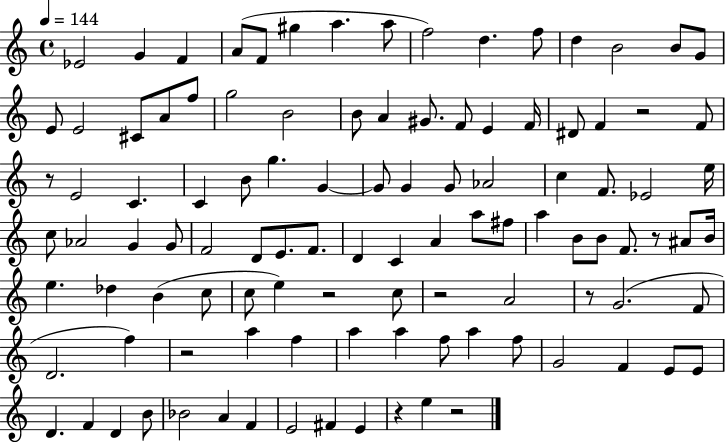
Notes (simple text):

Eb4/h G4/q F4/q A4/e F4/e G#5/q A5/q. A5/e F5/h D5/q. F5/e D5/q B4/h B4/e G4/e E4/e E4/h C#4/e A4/e F5/e G5/h B4/h B4/e A4/q G#4/e. F4/e E4/q F4/s D#4/e F4/q R/h F4/e R/e E4/h C4/q. C4/q B4/e G5/q. G4/q G4/e G4/q G4/e Ab4/h C5/q F4/e. Eb4/h E5/s C5/e Ab4/h G4/q G4/e F4/h D4/e E4/e. F4/e. D4/q C4/q A4/q A5/e F#5/e A5/q B4/e B4/e F4/e. R/e A#4/e B4/s E5/q. Db5/q B4/q C5/e C5/e E5/q R/h C5/e R/h A4/h R/e G4/h. F4/e D4/h. F5/q R/h A5/q F5/q A5/q A5/q F5/e A5/q F5/e G4/h F4/q E4/e E4/e D4/q. F4/q D4/q B4/e Bb4/h A4/q F4/q E4/h F#4/q E4/q R/q E5/q R/h